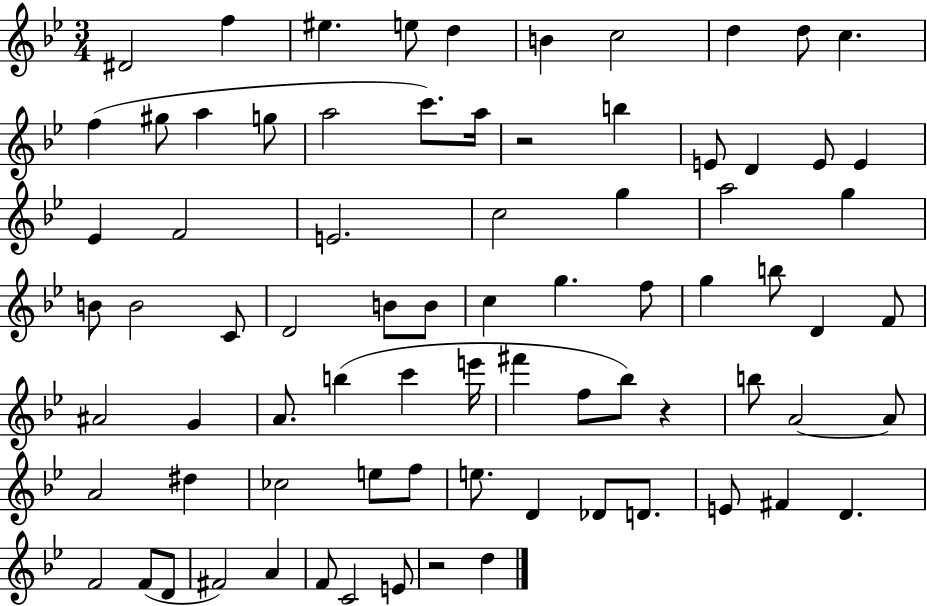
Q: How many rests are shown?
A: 3